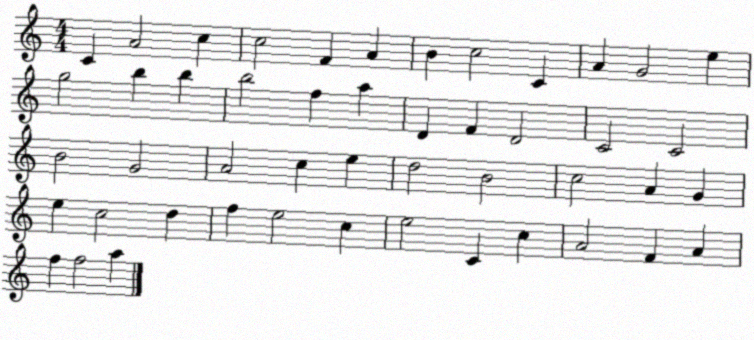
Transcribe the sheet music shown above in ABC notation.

X:1
T:
M:4/4
L:1/8
K:C
C2 A4 c2 | c4 F2 A2 | B2 c4 C2 | A2 G4 e2 |
g4 b2 b2 | b4 f2 a2 | D2 F2 D4 | C4 C4 |
B4 G4 | A4 c2 e2 | d4 B4 | c4 A2 G2 |
e2 c4 d2 | f2 e4 c2 | e4 C2 c2 | A4 F2 A2 |
f2 f4 a2 |]